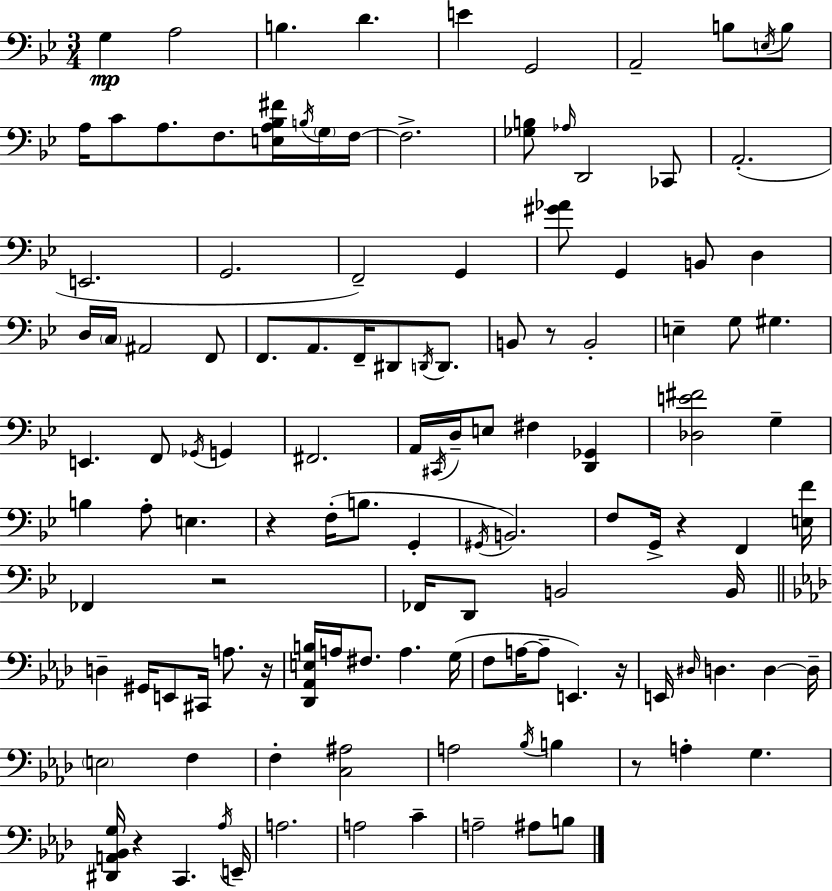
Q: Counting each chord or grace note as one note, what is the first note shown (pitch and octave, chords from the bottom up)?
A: G3